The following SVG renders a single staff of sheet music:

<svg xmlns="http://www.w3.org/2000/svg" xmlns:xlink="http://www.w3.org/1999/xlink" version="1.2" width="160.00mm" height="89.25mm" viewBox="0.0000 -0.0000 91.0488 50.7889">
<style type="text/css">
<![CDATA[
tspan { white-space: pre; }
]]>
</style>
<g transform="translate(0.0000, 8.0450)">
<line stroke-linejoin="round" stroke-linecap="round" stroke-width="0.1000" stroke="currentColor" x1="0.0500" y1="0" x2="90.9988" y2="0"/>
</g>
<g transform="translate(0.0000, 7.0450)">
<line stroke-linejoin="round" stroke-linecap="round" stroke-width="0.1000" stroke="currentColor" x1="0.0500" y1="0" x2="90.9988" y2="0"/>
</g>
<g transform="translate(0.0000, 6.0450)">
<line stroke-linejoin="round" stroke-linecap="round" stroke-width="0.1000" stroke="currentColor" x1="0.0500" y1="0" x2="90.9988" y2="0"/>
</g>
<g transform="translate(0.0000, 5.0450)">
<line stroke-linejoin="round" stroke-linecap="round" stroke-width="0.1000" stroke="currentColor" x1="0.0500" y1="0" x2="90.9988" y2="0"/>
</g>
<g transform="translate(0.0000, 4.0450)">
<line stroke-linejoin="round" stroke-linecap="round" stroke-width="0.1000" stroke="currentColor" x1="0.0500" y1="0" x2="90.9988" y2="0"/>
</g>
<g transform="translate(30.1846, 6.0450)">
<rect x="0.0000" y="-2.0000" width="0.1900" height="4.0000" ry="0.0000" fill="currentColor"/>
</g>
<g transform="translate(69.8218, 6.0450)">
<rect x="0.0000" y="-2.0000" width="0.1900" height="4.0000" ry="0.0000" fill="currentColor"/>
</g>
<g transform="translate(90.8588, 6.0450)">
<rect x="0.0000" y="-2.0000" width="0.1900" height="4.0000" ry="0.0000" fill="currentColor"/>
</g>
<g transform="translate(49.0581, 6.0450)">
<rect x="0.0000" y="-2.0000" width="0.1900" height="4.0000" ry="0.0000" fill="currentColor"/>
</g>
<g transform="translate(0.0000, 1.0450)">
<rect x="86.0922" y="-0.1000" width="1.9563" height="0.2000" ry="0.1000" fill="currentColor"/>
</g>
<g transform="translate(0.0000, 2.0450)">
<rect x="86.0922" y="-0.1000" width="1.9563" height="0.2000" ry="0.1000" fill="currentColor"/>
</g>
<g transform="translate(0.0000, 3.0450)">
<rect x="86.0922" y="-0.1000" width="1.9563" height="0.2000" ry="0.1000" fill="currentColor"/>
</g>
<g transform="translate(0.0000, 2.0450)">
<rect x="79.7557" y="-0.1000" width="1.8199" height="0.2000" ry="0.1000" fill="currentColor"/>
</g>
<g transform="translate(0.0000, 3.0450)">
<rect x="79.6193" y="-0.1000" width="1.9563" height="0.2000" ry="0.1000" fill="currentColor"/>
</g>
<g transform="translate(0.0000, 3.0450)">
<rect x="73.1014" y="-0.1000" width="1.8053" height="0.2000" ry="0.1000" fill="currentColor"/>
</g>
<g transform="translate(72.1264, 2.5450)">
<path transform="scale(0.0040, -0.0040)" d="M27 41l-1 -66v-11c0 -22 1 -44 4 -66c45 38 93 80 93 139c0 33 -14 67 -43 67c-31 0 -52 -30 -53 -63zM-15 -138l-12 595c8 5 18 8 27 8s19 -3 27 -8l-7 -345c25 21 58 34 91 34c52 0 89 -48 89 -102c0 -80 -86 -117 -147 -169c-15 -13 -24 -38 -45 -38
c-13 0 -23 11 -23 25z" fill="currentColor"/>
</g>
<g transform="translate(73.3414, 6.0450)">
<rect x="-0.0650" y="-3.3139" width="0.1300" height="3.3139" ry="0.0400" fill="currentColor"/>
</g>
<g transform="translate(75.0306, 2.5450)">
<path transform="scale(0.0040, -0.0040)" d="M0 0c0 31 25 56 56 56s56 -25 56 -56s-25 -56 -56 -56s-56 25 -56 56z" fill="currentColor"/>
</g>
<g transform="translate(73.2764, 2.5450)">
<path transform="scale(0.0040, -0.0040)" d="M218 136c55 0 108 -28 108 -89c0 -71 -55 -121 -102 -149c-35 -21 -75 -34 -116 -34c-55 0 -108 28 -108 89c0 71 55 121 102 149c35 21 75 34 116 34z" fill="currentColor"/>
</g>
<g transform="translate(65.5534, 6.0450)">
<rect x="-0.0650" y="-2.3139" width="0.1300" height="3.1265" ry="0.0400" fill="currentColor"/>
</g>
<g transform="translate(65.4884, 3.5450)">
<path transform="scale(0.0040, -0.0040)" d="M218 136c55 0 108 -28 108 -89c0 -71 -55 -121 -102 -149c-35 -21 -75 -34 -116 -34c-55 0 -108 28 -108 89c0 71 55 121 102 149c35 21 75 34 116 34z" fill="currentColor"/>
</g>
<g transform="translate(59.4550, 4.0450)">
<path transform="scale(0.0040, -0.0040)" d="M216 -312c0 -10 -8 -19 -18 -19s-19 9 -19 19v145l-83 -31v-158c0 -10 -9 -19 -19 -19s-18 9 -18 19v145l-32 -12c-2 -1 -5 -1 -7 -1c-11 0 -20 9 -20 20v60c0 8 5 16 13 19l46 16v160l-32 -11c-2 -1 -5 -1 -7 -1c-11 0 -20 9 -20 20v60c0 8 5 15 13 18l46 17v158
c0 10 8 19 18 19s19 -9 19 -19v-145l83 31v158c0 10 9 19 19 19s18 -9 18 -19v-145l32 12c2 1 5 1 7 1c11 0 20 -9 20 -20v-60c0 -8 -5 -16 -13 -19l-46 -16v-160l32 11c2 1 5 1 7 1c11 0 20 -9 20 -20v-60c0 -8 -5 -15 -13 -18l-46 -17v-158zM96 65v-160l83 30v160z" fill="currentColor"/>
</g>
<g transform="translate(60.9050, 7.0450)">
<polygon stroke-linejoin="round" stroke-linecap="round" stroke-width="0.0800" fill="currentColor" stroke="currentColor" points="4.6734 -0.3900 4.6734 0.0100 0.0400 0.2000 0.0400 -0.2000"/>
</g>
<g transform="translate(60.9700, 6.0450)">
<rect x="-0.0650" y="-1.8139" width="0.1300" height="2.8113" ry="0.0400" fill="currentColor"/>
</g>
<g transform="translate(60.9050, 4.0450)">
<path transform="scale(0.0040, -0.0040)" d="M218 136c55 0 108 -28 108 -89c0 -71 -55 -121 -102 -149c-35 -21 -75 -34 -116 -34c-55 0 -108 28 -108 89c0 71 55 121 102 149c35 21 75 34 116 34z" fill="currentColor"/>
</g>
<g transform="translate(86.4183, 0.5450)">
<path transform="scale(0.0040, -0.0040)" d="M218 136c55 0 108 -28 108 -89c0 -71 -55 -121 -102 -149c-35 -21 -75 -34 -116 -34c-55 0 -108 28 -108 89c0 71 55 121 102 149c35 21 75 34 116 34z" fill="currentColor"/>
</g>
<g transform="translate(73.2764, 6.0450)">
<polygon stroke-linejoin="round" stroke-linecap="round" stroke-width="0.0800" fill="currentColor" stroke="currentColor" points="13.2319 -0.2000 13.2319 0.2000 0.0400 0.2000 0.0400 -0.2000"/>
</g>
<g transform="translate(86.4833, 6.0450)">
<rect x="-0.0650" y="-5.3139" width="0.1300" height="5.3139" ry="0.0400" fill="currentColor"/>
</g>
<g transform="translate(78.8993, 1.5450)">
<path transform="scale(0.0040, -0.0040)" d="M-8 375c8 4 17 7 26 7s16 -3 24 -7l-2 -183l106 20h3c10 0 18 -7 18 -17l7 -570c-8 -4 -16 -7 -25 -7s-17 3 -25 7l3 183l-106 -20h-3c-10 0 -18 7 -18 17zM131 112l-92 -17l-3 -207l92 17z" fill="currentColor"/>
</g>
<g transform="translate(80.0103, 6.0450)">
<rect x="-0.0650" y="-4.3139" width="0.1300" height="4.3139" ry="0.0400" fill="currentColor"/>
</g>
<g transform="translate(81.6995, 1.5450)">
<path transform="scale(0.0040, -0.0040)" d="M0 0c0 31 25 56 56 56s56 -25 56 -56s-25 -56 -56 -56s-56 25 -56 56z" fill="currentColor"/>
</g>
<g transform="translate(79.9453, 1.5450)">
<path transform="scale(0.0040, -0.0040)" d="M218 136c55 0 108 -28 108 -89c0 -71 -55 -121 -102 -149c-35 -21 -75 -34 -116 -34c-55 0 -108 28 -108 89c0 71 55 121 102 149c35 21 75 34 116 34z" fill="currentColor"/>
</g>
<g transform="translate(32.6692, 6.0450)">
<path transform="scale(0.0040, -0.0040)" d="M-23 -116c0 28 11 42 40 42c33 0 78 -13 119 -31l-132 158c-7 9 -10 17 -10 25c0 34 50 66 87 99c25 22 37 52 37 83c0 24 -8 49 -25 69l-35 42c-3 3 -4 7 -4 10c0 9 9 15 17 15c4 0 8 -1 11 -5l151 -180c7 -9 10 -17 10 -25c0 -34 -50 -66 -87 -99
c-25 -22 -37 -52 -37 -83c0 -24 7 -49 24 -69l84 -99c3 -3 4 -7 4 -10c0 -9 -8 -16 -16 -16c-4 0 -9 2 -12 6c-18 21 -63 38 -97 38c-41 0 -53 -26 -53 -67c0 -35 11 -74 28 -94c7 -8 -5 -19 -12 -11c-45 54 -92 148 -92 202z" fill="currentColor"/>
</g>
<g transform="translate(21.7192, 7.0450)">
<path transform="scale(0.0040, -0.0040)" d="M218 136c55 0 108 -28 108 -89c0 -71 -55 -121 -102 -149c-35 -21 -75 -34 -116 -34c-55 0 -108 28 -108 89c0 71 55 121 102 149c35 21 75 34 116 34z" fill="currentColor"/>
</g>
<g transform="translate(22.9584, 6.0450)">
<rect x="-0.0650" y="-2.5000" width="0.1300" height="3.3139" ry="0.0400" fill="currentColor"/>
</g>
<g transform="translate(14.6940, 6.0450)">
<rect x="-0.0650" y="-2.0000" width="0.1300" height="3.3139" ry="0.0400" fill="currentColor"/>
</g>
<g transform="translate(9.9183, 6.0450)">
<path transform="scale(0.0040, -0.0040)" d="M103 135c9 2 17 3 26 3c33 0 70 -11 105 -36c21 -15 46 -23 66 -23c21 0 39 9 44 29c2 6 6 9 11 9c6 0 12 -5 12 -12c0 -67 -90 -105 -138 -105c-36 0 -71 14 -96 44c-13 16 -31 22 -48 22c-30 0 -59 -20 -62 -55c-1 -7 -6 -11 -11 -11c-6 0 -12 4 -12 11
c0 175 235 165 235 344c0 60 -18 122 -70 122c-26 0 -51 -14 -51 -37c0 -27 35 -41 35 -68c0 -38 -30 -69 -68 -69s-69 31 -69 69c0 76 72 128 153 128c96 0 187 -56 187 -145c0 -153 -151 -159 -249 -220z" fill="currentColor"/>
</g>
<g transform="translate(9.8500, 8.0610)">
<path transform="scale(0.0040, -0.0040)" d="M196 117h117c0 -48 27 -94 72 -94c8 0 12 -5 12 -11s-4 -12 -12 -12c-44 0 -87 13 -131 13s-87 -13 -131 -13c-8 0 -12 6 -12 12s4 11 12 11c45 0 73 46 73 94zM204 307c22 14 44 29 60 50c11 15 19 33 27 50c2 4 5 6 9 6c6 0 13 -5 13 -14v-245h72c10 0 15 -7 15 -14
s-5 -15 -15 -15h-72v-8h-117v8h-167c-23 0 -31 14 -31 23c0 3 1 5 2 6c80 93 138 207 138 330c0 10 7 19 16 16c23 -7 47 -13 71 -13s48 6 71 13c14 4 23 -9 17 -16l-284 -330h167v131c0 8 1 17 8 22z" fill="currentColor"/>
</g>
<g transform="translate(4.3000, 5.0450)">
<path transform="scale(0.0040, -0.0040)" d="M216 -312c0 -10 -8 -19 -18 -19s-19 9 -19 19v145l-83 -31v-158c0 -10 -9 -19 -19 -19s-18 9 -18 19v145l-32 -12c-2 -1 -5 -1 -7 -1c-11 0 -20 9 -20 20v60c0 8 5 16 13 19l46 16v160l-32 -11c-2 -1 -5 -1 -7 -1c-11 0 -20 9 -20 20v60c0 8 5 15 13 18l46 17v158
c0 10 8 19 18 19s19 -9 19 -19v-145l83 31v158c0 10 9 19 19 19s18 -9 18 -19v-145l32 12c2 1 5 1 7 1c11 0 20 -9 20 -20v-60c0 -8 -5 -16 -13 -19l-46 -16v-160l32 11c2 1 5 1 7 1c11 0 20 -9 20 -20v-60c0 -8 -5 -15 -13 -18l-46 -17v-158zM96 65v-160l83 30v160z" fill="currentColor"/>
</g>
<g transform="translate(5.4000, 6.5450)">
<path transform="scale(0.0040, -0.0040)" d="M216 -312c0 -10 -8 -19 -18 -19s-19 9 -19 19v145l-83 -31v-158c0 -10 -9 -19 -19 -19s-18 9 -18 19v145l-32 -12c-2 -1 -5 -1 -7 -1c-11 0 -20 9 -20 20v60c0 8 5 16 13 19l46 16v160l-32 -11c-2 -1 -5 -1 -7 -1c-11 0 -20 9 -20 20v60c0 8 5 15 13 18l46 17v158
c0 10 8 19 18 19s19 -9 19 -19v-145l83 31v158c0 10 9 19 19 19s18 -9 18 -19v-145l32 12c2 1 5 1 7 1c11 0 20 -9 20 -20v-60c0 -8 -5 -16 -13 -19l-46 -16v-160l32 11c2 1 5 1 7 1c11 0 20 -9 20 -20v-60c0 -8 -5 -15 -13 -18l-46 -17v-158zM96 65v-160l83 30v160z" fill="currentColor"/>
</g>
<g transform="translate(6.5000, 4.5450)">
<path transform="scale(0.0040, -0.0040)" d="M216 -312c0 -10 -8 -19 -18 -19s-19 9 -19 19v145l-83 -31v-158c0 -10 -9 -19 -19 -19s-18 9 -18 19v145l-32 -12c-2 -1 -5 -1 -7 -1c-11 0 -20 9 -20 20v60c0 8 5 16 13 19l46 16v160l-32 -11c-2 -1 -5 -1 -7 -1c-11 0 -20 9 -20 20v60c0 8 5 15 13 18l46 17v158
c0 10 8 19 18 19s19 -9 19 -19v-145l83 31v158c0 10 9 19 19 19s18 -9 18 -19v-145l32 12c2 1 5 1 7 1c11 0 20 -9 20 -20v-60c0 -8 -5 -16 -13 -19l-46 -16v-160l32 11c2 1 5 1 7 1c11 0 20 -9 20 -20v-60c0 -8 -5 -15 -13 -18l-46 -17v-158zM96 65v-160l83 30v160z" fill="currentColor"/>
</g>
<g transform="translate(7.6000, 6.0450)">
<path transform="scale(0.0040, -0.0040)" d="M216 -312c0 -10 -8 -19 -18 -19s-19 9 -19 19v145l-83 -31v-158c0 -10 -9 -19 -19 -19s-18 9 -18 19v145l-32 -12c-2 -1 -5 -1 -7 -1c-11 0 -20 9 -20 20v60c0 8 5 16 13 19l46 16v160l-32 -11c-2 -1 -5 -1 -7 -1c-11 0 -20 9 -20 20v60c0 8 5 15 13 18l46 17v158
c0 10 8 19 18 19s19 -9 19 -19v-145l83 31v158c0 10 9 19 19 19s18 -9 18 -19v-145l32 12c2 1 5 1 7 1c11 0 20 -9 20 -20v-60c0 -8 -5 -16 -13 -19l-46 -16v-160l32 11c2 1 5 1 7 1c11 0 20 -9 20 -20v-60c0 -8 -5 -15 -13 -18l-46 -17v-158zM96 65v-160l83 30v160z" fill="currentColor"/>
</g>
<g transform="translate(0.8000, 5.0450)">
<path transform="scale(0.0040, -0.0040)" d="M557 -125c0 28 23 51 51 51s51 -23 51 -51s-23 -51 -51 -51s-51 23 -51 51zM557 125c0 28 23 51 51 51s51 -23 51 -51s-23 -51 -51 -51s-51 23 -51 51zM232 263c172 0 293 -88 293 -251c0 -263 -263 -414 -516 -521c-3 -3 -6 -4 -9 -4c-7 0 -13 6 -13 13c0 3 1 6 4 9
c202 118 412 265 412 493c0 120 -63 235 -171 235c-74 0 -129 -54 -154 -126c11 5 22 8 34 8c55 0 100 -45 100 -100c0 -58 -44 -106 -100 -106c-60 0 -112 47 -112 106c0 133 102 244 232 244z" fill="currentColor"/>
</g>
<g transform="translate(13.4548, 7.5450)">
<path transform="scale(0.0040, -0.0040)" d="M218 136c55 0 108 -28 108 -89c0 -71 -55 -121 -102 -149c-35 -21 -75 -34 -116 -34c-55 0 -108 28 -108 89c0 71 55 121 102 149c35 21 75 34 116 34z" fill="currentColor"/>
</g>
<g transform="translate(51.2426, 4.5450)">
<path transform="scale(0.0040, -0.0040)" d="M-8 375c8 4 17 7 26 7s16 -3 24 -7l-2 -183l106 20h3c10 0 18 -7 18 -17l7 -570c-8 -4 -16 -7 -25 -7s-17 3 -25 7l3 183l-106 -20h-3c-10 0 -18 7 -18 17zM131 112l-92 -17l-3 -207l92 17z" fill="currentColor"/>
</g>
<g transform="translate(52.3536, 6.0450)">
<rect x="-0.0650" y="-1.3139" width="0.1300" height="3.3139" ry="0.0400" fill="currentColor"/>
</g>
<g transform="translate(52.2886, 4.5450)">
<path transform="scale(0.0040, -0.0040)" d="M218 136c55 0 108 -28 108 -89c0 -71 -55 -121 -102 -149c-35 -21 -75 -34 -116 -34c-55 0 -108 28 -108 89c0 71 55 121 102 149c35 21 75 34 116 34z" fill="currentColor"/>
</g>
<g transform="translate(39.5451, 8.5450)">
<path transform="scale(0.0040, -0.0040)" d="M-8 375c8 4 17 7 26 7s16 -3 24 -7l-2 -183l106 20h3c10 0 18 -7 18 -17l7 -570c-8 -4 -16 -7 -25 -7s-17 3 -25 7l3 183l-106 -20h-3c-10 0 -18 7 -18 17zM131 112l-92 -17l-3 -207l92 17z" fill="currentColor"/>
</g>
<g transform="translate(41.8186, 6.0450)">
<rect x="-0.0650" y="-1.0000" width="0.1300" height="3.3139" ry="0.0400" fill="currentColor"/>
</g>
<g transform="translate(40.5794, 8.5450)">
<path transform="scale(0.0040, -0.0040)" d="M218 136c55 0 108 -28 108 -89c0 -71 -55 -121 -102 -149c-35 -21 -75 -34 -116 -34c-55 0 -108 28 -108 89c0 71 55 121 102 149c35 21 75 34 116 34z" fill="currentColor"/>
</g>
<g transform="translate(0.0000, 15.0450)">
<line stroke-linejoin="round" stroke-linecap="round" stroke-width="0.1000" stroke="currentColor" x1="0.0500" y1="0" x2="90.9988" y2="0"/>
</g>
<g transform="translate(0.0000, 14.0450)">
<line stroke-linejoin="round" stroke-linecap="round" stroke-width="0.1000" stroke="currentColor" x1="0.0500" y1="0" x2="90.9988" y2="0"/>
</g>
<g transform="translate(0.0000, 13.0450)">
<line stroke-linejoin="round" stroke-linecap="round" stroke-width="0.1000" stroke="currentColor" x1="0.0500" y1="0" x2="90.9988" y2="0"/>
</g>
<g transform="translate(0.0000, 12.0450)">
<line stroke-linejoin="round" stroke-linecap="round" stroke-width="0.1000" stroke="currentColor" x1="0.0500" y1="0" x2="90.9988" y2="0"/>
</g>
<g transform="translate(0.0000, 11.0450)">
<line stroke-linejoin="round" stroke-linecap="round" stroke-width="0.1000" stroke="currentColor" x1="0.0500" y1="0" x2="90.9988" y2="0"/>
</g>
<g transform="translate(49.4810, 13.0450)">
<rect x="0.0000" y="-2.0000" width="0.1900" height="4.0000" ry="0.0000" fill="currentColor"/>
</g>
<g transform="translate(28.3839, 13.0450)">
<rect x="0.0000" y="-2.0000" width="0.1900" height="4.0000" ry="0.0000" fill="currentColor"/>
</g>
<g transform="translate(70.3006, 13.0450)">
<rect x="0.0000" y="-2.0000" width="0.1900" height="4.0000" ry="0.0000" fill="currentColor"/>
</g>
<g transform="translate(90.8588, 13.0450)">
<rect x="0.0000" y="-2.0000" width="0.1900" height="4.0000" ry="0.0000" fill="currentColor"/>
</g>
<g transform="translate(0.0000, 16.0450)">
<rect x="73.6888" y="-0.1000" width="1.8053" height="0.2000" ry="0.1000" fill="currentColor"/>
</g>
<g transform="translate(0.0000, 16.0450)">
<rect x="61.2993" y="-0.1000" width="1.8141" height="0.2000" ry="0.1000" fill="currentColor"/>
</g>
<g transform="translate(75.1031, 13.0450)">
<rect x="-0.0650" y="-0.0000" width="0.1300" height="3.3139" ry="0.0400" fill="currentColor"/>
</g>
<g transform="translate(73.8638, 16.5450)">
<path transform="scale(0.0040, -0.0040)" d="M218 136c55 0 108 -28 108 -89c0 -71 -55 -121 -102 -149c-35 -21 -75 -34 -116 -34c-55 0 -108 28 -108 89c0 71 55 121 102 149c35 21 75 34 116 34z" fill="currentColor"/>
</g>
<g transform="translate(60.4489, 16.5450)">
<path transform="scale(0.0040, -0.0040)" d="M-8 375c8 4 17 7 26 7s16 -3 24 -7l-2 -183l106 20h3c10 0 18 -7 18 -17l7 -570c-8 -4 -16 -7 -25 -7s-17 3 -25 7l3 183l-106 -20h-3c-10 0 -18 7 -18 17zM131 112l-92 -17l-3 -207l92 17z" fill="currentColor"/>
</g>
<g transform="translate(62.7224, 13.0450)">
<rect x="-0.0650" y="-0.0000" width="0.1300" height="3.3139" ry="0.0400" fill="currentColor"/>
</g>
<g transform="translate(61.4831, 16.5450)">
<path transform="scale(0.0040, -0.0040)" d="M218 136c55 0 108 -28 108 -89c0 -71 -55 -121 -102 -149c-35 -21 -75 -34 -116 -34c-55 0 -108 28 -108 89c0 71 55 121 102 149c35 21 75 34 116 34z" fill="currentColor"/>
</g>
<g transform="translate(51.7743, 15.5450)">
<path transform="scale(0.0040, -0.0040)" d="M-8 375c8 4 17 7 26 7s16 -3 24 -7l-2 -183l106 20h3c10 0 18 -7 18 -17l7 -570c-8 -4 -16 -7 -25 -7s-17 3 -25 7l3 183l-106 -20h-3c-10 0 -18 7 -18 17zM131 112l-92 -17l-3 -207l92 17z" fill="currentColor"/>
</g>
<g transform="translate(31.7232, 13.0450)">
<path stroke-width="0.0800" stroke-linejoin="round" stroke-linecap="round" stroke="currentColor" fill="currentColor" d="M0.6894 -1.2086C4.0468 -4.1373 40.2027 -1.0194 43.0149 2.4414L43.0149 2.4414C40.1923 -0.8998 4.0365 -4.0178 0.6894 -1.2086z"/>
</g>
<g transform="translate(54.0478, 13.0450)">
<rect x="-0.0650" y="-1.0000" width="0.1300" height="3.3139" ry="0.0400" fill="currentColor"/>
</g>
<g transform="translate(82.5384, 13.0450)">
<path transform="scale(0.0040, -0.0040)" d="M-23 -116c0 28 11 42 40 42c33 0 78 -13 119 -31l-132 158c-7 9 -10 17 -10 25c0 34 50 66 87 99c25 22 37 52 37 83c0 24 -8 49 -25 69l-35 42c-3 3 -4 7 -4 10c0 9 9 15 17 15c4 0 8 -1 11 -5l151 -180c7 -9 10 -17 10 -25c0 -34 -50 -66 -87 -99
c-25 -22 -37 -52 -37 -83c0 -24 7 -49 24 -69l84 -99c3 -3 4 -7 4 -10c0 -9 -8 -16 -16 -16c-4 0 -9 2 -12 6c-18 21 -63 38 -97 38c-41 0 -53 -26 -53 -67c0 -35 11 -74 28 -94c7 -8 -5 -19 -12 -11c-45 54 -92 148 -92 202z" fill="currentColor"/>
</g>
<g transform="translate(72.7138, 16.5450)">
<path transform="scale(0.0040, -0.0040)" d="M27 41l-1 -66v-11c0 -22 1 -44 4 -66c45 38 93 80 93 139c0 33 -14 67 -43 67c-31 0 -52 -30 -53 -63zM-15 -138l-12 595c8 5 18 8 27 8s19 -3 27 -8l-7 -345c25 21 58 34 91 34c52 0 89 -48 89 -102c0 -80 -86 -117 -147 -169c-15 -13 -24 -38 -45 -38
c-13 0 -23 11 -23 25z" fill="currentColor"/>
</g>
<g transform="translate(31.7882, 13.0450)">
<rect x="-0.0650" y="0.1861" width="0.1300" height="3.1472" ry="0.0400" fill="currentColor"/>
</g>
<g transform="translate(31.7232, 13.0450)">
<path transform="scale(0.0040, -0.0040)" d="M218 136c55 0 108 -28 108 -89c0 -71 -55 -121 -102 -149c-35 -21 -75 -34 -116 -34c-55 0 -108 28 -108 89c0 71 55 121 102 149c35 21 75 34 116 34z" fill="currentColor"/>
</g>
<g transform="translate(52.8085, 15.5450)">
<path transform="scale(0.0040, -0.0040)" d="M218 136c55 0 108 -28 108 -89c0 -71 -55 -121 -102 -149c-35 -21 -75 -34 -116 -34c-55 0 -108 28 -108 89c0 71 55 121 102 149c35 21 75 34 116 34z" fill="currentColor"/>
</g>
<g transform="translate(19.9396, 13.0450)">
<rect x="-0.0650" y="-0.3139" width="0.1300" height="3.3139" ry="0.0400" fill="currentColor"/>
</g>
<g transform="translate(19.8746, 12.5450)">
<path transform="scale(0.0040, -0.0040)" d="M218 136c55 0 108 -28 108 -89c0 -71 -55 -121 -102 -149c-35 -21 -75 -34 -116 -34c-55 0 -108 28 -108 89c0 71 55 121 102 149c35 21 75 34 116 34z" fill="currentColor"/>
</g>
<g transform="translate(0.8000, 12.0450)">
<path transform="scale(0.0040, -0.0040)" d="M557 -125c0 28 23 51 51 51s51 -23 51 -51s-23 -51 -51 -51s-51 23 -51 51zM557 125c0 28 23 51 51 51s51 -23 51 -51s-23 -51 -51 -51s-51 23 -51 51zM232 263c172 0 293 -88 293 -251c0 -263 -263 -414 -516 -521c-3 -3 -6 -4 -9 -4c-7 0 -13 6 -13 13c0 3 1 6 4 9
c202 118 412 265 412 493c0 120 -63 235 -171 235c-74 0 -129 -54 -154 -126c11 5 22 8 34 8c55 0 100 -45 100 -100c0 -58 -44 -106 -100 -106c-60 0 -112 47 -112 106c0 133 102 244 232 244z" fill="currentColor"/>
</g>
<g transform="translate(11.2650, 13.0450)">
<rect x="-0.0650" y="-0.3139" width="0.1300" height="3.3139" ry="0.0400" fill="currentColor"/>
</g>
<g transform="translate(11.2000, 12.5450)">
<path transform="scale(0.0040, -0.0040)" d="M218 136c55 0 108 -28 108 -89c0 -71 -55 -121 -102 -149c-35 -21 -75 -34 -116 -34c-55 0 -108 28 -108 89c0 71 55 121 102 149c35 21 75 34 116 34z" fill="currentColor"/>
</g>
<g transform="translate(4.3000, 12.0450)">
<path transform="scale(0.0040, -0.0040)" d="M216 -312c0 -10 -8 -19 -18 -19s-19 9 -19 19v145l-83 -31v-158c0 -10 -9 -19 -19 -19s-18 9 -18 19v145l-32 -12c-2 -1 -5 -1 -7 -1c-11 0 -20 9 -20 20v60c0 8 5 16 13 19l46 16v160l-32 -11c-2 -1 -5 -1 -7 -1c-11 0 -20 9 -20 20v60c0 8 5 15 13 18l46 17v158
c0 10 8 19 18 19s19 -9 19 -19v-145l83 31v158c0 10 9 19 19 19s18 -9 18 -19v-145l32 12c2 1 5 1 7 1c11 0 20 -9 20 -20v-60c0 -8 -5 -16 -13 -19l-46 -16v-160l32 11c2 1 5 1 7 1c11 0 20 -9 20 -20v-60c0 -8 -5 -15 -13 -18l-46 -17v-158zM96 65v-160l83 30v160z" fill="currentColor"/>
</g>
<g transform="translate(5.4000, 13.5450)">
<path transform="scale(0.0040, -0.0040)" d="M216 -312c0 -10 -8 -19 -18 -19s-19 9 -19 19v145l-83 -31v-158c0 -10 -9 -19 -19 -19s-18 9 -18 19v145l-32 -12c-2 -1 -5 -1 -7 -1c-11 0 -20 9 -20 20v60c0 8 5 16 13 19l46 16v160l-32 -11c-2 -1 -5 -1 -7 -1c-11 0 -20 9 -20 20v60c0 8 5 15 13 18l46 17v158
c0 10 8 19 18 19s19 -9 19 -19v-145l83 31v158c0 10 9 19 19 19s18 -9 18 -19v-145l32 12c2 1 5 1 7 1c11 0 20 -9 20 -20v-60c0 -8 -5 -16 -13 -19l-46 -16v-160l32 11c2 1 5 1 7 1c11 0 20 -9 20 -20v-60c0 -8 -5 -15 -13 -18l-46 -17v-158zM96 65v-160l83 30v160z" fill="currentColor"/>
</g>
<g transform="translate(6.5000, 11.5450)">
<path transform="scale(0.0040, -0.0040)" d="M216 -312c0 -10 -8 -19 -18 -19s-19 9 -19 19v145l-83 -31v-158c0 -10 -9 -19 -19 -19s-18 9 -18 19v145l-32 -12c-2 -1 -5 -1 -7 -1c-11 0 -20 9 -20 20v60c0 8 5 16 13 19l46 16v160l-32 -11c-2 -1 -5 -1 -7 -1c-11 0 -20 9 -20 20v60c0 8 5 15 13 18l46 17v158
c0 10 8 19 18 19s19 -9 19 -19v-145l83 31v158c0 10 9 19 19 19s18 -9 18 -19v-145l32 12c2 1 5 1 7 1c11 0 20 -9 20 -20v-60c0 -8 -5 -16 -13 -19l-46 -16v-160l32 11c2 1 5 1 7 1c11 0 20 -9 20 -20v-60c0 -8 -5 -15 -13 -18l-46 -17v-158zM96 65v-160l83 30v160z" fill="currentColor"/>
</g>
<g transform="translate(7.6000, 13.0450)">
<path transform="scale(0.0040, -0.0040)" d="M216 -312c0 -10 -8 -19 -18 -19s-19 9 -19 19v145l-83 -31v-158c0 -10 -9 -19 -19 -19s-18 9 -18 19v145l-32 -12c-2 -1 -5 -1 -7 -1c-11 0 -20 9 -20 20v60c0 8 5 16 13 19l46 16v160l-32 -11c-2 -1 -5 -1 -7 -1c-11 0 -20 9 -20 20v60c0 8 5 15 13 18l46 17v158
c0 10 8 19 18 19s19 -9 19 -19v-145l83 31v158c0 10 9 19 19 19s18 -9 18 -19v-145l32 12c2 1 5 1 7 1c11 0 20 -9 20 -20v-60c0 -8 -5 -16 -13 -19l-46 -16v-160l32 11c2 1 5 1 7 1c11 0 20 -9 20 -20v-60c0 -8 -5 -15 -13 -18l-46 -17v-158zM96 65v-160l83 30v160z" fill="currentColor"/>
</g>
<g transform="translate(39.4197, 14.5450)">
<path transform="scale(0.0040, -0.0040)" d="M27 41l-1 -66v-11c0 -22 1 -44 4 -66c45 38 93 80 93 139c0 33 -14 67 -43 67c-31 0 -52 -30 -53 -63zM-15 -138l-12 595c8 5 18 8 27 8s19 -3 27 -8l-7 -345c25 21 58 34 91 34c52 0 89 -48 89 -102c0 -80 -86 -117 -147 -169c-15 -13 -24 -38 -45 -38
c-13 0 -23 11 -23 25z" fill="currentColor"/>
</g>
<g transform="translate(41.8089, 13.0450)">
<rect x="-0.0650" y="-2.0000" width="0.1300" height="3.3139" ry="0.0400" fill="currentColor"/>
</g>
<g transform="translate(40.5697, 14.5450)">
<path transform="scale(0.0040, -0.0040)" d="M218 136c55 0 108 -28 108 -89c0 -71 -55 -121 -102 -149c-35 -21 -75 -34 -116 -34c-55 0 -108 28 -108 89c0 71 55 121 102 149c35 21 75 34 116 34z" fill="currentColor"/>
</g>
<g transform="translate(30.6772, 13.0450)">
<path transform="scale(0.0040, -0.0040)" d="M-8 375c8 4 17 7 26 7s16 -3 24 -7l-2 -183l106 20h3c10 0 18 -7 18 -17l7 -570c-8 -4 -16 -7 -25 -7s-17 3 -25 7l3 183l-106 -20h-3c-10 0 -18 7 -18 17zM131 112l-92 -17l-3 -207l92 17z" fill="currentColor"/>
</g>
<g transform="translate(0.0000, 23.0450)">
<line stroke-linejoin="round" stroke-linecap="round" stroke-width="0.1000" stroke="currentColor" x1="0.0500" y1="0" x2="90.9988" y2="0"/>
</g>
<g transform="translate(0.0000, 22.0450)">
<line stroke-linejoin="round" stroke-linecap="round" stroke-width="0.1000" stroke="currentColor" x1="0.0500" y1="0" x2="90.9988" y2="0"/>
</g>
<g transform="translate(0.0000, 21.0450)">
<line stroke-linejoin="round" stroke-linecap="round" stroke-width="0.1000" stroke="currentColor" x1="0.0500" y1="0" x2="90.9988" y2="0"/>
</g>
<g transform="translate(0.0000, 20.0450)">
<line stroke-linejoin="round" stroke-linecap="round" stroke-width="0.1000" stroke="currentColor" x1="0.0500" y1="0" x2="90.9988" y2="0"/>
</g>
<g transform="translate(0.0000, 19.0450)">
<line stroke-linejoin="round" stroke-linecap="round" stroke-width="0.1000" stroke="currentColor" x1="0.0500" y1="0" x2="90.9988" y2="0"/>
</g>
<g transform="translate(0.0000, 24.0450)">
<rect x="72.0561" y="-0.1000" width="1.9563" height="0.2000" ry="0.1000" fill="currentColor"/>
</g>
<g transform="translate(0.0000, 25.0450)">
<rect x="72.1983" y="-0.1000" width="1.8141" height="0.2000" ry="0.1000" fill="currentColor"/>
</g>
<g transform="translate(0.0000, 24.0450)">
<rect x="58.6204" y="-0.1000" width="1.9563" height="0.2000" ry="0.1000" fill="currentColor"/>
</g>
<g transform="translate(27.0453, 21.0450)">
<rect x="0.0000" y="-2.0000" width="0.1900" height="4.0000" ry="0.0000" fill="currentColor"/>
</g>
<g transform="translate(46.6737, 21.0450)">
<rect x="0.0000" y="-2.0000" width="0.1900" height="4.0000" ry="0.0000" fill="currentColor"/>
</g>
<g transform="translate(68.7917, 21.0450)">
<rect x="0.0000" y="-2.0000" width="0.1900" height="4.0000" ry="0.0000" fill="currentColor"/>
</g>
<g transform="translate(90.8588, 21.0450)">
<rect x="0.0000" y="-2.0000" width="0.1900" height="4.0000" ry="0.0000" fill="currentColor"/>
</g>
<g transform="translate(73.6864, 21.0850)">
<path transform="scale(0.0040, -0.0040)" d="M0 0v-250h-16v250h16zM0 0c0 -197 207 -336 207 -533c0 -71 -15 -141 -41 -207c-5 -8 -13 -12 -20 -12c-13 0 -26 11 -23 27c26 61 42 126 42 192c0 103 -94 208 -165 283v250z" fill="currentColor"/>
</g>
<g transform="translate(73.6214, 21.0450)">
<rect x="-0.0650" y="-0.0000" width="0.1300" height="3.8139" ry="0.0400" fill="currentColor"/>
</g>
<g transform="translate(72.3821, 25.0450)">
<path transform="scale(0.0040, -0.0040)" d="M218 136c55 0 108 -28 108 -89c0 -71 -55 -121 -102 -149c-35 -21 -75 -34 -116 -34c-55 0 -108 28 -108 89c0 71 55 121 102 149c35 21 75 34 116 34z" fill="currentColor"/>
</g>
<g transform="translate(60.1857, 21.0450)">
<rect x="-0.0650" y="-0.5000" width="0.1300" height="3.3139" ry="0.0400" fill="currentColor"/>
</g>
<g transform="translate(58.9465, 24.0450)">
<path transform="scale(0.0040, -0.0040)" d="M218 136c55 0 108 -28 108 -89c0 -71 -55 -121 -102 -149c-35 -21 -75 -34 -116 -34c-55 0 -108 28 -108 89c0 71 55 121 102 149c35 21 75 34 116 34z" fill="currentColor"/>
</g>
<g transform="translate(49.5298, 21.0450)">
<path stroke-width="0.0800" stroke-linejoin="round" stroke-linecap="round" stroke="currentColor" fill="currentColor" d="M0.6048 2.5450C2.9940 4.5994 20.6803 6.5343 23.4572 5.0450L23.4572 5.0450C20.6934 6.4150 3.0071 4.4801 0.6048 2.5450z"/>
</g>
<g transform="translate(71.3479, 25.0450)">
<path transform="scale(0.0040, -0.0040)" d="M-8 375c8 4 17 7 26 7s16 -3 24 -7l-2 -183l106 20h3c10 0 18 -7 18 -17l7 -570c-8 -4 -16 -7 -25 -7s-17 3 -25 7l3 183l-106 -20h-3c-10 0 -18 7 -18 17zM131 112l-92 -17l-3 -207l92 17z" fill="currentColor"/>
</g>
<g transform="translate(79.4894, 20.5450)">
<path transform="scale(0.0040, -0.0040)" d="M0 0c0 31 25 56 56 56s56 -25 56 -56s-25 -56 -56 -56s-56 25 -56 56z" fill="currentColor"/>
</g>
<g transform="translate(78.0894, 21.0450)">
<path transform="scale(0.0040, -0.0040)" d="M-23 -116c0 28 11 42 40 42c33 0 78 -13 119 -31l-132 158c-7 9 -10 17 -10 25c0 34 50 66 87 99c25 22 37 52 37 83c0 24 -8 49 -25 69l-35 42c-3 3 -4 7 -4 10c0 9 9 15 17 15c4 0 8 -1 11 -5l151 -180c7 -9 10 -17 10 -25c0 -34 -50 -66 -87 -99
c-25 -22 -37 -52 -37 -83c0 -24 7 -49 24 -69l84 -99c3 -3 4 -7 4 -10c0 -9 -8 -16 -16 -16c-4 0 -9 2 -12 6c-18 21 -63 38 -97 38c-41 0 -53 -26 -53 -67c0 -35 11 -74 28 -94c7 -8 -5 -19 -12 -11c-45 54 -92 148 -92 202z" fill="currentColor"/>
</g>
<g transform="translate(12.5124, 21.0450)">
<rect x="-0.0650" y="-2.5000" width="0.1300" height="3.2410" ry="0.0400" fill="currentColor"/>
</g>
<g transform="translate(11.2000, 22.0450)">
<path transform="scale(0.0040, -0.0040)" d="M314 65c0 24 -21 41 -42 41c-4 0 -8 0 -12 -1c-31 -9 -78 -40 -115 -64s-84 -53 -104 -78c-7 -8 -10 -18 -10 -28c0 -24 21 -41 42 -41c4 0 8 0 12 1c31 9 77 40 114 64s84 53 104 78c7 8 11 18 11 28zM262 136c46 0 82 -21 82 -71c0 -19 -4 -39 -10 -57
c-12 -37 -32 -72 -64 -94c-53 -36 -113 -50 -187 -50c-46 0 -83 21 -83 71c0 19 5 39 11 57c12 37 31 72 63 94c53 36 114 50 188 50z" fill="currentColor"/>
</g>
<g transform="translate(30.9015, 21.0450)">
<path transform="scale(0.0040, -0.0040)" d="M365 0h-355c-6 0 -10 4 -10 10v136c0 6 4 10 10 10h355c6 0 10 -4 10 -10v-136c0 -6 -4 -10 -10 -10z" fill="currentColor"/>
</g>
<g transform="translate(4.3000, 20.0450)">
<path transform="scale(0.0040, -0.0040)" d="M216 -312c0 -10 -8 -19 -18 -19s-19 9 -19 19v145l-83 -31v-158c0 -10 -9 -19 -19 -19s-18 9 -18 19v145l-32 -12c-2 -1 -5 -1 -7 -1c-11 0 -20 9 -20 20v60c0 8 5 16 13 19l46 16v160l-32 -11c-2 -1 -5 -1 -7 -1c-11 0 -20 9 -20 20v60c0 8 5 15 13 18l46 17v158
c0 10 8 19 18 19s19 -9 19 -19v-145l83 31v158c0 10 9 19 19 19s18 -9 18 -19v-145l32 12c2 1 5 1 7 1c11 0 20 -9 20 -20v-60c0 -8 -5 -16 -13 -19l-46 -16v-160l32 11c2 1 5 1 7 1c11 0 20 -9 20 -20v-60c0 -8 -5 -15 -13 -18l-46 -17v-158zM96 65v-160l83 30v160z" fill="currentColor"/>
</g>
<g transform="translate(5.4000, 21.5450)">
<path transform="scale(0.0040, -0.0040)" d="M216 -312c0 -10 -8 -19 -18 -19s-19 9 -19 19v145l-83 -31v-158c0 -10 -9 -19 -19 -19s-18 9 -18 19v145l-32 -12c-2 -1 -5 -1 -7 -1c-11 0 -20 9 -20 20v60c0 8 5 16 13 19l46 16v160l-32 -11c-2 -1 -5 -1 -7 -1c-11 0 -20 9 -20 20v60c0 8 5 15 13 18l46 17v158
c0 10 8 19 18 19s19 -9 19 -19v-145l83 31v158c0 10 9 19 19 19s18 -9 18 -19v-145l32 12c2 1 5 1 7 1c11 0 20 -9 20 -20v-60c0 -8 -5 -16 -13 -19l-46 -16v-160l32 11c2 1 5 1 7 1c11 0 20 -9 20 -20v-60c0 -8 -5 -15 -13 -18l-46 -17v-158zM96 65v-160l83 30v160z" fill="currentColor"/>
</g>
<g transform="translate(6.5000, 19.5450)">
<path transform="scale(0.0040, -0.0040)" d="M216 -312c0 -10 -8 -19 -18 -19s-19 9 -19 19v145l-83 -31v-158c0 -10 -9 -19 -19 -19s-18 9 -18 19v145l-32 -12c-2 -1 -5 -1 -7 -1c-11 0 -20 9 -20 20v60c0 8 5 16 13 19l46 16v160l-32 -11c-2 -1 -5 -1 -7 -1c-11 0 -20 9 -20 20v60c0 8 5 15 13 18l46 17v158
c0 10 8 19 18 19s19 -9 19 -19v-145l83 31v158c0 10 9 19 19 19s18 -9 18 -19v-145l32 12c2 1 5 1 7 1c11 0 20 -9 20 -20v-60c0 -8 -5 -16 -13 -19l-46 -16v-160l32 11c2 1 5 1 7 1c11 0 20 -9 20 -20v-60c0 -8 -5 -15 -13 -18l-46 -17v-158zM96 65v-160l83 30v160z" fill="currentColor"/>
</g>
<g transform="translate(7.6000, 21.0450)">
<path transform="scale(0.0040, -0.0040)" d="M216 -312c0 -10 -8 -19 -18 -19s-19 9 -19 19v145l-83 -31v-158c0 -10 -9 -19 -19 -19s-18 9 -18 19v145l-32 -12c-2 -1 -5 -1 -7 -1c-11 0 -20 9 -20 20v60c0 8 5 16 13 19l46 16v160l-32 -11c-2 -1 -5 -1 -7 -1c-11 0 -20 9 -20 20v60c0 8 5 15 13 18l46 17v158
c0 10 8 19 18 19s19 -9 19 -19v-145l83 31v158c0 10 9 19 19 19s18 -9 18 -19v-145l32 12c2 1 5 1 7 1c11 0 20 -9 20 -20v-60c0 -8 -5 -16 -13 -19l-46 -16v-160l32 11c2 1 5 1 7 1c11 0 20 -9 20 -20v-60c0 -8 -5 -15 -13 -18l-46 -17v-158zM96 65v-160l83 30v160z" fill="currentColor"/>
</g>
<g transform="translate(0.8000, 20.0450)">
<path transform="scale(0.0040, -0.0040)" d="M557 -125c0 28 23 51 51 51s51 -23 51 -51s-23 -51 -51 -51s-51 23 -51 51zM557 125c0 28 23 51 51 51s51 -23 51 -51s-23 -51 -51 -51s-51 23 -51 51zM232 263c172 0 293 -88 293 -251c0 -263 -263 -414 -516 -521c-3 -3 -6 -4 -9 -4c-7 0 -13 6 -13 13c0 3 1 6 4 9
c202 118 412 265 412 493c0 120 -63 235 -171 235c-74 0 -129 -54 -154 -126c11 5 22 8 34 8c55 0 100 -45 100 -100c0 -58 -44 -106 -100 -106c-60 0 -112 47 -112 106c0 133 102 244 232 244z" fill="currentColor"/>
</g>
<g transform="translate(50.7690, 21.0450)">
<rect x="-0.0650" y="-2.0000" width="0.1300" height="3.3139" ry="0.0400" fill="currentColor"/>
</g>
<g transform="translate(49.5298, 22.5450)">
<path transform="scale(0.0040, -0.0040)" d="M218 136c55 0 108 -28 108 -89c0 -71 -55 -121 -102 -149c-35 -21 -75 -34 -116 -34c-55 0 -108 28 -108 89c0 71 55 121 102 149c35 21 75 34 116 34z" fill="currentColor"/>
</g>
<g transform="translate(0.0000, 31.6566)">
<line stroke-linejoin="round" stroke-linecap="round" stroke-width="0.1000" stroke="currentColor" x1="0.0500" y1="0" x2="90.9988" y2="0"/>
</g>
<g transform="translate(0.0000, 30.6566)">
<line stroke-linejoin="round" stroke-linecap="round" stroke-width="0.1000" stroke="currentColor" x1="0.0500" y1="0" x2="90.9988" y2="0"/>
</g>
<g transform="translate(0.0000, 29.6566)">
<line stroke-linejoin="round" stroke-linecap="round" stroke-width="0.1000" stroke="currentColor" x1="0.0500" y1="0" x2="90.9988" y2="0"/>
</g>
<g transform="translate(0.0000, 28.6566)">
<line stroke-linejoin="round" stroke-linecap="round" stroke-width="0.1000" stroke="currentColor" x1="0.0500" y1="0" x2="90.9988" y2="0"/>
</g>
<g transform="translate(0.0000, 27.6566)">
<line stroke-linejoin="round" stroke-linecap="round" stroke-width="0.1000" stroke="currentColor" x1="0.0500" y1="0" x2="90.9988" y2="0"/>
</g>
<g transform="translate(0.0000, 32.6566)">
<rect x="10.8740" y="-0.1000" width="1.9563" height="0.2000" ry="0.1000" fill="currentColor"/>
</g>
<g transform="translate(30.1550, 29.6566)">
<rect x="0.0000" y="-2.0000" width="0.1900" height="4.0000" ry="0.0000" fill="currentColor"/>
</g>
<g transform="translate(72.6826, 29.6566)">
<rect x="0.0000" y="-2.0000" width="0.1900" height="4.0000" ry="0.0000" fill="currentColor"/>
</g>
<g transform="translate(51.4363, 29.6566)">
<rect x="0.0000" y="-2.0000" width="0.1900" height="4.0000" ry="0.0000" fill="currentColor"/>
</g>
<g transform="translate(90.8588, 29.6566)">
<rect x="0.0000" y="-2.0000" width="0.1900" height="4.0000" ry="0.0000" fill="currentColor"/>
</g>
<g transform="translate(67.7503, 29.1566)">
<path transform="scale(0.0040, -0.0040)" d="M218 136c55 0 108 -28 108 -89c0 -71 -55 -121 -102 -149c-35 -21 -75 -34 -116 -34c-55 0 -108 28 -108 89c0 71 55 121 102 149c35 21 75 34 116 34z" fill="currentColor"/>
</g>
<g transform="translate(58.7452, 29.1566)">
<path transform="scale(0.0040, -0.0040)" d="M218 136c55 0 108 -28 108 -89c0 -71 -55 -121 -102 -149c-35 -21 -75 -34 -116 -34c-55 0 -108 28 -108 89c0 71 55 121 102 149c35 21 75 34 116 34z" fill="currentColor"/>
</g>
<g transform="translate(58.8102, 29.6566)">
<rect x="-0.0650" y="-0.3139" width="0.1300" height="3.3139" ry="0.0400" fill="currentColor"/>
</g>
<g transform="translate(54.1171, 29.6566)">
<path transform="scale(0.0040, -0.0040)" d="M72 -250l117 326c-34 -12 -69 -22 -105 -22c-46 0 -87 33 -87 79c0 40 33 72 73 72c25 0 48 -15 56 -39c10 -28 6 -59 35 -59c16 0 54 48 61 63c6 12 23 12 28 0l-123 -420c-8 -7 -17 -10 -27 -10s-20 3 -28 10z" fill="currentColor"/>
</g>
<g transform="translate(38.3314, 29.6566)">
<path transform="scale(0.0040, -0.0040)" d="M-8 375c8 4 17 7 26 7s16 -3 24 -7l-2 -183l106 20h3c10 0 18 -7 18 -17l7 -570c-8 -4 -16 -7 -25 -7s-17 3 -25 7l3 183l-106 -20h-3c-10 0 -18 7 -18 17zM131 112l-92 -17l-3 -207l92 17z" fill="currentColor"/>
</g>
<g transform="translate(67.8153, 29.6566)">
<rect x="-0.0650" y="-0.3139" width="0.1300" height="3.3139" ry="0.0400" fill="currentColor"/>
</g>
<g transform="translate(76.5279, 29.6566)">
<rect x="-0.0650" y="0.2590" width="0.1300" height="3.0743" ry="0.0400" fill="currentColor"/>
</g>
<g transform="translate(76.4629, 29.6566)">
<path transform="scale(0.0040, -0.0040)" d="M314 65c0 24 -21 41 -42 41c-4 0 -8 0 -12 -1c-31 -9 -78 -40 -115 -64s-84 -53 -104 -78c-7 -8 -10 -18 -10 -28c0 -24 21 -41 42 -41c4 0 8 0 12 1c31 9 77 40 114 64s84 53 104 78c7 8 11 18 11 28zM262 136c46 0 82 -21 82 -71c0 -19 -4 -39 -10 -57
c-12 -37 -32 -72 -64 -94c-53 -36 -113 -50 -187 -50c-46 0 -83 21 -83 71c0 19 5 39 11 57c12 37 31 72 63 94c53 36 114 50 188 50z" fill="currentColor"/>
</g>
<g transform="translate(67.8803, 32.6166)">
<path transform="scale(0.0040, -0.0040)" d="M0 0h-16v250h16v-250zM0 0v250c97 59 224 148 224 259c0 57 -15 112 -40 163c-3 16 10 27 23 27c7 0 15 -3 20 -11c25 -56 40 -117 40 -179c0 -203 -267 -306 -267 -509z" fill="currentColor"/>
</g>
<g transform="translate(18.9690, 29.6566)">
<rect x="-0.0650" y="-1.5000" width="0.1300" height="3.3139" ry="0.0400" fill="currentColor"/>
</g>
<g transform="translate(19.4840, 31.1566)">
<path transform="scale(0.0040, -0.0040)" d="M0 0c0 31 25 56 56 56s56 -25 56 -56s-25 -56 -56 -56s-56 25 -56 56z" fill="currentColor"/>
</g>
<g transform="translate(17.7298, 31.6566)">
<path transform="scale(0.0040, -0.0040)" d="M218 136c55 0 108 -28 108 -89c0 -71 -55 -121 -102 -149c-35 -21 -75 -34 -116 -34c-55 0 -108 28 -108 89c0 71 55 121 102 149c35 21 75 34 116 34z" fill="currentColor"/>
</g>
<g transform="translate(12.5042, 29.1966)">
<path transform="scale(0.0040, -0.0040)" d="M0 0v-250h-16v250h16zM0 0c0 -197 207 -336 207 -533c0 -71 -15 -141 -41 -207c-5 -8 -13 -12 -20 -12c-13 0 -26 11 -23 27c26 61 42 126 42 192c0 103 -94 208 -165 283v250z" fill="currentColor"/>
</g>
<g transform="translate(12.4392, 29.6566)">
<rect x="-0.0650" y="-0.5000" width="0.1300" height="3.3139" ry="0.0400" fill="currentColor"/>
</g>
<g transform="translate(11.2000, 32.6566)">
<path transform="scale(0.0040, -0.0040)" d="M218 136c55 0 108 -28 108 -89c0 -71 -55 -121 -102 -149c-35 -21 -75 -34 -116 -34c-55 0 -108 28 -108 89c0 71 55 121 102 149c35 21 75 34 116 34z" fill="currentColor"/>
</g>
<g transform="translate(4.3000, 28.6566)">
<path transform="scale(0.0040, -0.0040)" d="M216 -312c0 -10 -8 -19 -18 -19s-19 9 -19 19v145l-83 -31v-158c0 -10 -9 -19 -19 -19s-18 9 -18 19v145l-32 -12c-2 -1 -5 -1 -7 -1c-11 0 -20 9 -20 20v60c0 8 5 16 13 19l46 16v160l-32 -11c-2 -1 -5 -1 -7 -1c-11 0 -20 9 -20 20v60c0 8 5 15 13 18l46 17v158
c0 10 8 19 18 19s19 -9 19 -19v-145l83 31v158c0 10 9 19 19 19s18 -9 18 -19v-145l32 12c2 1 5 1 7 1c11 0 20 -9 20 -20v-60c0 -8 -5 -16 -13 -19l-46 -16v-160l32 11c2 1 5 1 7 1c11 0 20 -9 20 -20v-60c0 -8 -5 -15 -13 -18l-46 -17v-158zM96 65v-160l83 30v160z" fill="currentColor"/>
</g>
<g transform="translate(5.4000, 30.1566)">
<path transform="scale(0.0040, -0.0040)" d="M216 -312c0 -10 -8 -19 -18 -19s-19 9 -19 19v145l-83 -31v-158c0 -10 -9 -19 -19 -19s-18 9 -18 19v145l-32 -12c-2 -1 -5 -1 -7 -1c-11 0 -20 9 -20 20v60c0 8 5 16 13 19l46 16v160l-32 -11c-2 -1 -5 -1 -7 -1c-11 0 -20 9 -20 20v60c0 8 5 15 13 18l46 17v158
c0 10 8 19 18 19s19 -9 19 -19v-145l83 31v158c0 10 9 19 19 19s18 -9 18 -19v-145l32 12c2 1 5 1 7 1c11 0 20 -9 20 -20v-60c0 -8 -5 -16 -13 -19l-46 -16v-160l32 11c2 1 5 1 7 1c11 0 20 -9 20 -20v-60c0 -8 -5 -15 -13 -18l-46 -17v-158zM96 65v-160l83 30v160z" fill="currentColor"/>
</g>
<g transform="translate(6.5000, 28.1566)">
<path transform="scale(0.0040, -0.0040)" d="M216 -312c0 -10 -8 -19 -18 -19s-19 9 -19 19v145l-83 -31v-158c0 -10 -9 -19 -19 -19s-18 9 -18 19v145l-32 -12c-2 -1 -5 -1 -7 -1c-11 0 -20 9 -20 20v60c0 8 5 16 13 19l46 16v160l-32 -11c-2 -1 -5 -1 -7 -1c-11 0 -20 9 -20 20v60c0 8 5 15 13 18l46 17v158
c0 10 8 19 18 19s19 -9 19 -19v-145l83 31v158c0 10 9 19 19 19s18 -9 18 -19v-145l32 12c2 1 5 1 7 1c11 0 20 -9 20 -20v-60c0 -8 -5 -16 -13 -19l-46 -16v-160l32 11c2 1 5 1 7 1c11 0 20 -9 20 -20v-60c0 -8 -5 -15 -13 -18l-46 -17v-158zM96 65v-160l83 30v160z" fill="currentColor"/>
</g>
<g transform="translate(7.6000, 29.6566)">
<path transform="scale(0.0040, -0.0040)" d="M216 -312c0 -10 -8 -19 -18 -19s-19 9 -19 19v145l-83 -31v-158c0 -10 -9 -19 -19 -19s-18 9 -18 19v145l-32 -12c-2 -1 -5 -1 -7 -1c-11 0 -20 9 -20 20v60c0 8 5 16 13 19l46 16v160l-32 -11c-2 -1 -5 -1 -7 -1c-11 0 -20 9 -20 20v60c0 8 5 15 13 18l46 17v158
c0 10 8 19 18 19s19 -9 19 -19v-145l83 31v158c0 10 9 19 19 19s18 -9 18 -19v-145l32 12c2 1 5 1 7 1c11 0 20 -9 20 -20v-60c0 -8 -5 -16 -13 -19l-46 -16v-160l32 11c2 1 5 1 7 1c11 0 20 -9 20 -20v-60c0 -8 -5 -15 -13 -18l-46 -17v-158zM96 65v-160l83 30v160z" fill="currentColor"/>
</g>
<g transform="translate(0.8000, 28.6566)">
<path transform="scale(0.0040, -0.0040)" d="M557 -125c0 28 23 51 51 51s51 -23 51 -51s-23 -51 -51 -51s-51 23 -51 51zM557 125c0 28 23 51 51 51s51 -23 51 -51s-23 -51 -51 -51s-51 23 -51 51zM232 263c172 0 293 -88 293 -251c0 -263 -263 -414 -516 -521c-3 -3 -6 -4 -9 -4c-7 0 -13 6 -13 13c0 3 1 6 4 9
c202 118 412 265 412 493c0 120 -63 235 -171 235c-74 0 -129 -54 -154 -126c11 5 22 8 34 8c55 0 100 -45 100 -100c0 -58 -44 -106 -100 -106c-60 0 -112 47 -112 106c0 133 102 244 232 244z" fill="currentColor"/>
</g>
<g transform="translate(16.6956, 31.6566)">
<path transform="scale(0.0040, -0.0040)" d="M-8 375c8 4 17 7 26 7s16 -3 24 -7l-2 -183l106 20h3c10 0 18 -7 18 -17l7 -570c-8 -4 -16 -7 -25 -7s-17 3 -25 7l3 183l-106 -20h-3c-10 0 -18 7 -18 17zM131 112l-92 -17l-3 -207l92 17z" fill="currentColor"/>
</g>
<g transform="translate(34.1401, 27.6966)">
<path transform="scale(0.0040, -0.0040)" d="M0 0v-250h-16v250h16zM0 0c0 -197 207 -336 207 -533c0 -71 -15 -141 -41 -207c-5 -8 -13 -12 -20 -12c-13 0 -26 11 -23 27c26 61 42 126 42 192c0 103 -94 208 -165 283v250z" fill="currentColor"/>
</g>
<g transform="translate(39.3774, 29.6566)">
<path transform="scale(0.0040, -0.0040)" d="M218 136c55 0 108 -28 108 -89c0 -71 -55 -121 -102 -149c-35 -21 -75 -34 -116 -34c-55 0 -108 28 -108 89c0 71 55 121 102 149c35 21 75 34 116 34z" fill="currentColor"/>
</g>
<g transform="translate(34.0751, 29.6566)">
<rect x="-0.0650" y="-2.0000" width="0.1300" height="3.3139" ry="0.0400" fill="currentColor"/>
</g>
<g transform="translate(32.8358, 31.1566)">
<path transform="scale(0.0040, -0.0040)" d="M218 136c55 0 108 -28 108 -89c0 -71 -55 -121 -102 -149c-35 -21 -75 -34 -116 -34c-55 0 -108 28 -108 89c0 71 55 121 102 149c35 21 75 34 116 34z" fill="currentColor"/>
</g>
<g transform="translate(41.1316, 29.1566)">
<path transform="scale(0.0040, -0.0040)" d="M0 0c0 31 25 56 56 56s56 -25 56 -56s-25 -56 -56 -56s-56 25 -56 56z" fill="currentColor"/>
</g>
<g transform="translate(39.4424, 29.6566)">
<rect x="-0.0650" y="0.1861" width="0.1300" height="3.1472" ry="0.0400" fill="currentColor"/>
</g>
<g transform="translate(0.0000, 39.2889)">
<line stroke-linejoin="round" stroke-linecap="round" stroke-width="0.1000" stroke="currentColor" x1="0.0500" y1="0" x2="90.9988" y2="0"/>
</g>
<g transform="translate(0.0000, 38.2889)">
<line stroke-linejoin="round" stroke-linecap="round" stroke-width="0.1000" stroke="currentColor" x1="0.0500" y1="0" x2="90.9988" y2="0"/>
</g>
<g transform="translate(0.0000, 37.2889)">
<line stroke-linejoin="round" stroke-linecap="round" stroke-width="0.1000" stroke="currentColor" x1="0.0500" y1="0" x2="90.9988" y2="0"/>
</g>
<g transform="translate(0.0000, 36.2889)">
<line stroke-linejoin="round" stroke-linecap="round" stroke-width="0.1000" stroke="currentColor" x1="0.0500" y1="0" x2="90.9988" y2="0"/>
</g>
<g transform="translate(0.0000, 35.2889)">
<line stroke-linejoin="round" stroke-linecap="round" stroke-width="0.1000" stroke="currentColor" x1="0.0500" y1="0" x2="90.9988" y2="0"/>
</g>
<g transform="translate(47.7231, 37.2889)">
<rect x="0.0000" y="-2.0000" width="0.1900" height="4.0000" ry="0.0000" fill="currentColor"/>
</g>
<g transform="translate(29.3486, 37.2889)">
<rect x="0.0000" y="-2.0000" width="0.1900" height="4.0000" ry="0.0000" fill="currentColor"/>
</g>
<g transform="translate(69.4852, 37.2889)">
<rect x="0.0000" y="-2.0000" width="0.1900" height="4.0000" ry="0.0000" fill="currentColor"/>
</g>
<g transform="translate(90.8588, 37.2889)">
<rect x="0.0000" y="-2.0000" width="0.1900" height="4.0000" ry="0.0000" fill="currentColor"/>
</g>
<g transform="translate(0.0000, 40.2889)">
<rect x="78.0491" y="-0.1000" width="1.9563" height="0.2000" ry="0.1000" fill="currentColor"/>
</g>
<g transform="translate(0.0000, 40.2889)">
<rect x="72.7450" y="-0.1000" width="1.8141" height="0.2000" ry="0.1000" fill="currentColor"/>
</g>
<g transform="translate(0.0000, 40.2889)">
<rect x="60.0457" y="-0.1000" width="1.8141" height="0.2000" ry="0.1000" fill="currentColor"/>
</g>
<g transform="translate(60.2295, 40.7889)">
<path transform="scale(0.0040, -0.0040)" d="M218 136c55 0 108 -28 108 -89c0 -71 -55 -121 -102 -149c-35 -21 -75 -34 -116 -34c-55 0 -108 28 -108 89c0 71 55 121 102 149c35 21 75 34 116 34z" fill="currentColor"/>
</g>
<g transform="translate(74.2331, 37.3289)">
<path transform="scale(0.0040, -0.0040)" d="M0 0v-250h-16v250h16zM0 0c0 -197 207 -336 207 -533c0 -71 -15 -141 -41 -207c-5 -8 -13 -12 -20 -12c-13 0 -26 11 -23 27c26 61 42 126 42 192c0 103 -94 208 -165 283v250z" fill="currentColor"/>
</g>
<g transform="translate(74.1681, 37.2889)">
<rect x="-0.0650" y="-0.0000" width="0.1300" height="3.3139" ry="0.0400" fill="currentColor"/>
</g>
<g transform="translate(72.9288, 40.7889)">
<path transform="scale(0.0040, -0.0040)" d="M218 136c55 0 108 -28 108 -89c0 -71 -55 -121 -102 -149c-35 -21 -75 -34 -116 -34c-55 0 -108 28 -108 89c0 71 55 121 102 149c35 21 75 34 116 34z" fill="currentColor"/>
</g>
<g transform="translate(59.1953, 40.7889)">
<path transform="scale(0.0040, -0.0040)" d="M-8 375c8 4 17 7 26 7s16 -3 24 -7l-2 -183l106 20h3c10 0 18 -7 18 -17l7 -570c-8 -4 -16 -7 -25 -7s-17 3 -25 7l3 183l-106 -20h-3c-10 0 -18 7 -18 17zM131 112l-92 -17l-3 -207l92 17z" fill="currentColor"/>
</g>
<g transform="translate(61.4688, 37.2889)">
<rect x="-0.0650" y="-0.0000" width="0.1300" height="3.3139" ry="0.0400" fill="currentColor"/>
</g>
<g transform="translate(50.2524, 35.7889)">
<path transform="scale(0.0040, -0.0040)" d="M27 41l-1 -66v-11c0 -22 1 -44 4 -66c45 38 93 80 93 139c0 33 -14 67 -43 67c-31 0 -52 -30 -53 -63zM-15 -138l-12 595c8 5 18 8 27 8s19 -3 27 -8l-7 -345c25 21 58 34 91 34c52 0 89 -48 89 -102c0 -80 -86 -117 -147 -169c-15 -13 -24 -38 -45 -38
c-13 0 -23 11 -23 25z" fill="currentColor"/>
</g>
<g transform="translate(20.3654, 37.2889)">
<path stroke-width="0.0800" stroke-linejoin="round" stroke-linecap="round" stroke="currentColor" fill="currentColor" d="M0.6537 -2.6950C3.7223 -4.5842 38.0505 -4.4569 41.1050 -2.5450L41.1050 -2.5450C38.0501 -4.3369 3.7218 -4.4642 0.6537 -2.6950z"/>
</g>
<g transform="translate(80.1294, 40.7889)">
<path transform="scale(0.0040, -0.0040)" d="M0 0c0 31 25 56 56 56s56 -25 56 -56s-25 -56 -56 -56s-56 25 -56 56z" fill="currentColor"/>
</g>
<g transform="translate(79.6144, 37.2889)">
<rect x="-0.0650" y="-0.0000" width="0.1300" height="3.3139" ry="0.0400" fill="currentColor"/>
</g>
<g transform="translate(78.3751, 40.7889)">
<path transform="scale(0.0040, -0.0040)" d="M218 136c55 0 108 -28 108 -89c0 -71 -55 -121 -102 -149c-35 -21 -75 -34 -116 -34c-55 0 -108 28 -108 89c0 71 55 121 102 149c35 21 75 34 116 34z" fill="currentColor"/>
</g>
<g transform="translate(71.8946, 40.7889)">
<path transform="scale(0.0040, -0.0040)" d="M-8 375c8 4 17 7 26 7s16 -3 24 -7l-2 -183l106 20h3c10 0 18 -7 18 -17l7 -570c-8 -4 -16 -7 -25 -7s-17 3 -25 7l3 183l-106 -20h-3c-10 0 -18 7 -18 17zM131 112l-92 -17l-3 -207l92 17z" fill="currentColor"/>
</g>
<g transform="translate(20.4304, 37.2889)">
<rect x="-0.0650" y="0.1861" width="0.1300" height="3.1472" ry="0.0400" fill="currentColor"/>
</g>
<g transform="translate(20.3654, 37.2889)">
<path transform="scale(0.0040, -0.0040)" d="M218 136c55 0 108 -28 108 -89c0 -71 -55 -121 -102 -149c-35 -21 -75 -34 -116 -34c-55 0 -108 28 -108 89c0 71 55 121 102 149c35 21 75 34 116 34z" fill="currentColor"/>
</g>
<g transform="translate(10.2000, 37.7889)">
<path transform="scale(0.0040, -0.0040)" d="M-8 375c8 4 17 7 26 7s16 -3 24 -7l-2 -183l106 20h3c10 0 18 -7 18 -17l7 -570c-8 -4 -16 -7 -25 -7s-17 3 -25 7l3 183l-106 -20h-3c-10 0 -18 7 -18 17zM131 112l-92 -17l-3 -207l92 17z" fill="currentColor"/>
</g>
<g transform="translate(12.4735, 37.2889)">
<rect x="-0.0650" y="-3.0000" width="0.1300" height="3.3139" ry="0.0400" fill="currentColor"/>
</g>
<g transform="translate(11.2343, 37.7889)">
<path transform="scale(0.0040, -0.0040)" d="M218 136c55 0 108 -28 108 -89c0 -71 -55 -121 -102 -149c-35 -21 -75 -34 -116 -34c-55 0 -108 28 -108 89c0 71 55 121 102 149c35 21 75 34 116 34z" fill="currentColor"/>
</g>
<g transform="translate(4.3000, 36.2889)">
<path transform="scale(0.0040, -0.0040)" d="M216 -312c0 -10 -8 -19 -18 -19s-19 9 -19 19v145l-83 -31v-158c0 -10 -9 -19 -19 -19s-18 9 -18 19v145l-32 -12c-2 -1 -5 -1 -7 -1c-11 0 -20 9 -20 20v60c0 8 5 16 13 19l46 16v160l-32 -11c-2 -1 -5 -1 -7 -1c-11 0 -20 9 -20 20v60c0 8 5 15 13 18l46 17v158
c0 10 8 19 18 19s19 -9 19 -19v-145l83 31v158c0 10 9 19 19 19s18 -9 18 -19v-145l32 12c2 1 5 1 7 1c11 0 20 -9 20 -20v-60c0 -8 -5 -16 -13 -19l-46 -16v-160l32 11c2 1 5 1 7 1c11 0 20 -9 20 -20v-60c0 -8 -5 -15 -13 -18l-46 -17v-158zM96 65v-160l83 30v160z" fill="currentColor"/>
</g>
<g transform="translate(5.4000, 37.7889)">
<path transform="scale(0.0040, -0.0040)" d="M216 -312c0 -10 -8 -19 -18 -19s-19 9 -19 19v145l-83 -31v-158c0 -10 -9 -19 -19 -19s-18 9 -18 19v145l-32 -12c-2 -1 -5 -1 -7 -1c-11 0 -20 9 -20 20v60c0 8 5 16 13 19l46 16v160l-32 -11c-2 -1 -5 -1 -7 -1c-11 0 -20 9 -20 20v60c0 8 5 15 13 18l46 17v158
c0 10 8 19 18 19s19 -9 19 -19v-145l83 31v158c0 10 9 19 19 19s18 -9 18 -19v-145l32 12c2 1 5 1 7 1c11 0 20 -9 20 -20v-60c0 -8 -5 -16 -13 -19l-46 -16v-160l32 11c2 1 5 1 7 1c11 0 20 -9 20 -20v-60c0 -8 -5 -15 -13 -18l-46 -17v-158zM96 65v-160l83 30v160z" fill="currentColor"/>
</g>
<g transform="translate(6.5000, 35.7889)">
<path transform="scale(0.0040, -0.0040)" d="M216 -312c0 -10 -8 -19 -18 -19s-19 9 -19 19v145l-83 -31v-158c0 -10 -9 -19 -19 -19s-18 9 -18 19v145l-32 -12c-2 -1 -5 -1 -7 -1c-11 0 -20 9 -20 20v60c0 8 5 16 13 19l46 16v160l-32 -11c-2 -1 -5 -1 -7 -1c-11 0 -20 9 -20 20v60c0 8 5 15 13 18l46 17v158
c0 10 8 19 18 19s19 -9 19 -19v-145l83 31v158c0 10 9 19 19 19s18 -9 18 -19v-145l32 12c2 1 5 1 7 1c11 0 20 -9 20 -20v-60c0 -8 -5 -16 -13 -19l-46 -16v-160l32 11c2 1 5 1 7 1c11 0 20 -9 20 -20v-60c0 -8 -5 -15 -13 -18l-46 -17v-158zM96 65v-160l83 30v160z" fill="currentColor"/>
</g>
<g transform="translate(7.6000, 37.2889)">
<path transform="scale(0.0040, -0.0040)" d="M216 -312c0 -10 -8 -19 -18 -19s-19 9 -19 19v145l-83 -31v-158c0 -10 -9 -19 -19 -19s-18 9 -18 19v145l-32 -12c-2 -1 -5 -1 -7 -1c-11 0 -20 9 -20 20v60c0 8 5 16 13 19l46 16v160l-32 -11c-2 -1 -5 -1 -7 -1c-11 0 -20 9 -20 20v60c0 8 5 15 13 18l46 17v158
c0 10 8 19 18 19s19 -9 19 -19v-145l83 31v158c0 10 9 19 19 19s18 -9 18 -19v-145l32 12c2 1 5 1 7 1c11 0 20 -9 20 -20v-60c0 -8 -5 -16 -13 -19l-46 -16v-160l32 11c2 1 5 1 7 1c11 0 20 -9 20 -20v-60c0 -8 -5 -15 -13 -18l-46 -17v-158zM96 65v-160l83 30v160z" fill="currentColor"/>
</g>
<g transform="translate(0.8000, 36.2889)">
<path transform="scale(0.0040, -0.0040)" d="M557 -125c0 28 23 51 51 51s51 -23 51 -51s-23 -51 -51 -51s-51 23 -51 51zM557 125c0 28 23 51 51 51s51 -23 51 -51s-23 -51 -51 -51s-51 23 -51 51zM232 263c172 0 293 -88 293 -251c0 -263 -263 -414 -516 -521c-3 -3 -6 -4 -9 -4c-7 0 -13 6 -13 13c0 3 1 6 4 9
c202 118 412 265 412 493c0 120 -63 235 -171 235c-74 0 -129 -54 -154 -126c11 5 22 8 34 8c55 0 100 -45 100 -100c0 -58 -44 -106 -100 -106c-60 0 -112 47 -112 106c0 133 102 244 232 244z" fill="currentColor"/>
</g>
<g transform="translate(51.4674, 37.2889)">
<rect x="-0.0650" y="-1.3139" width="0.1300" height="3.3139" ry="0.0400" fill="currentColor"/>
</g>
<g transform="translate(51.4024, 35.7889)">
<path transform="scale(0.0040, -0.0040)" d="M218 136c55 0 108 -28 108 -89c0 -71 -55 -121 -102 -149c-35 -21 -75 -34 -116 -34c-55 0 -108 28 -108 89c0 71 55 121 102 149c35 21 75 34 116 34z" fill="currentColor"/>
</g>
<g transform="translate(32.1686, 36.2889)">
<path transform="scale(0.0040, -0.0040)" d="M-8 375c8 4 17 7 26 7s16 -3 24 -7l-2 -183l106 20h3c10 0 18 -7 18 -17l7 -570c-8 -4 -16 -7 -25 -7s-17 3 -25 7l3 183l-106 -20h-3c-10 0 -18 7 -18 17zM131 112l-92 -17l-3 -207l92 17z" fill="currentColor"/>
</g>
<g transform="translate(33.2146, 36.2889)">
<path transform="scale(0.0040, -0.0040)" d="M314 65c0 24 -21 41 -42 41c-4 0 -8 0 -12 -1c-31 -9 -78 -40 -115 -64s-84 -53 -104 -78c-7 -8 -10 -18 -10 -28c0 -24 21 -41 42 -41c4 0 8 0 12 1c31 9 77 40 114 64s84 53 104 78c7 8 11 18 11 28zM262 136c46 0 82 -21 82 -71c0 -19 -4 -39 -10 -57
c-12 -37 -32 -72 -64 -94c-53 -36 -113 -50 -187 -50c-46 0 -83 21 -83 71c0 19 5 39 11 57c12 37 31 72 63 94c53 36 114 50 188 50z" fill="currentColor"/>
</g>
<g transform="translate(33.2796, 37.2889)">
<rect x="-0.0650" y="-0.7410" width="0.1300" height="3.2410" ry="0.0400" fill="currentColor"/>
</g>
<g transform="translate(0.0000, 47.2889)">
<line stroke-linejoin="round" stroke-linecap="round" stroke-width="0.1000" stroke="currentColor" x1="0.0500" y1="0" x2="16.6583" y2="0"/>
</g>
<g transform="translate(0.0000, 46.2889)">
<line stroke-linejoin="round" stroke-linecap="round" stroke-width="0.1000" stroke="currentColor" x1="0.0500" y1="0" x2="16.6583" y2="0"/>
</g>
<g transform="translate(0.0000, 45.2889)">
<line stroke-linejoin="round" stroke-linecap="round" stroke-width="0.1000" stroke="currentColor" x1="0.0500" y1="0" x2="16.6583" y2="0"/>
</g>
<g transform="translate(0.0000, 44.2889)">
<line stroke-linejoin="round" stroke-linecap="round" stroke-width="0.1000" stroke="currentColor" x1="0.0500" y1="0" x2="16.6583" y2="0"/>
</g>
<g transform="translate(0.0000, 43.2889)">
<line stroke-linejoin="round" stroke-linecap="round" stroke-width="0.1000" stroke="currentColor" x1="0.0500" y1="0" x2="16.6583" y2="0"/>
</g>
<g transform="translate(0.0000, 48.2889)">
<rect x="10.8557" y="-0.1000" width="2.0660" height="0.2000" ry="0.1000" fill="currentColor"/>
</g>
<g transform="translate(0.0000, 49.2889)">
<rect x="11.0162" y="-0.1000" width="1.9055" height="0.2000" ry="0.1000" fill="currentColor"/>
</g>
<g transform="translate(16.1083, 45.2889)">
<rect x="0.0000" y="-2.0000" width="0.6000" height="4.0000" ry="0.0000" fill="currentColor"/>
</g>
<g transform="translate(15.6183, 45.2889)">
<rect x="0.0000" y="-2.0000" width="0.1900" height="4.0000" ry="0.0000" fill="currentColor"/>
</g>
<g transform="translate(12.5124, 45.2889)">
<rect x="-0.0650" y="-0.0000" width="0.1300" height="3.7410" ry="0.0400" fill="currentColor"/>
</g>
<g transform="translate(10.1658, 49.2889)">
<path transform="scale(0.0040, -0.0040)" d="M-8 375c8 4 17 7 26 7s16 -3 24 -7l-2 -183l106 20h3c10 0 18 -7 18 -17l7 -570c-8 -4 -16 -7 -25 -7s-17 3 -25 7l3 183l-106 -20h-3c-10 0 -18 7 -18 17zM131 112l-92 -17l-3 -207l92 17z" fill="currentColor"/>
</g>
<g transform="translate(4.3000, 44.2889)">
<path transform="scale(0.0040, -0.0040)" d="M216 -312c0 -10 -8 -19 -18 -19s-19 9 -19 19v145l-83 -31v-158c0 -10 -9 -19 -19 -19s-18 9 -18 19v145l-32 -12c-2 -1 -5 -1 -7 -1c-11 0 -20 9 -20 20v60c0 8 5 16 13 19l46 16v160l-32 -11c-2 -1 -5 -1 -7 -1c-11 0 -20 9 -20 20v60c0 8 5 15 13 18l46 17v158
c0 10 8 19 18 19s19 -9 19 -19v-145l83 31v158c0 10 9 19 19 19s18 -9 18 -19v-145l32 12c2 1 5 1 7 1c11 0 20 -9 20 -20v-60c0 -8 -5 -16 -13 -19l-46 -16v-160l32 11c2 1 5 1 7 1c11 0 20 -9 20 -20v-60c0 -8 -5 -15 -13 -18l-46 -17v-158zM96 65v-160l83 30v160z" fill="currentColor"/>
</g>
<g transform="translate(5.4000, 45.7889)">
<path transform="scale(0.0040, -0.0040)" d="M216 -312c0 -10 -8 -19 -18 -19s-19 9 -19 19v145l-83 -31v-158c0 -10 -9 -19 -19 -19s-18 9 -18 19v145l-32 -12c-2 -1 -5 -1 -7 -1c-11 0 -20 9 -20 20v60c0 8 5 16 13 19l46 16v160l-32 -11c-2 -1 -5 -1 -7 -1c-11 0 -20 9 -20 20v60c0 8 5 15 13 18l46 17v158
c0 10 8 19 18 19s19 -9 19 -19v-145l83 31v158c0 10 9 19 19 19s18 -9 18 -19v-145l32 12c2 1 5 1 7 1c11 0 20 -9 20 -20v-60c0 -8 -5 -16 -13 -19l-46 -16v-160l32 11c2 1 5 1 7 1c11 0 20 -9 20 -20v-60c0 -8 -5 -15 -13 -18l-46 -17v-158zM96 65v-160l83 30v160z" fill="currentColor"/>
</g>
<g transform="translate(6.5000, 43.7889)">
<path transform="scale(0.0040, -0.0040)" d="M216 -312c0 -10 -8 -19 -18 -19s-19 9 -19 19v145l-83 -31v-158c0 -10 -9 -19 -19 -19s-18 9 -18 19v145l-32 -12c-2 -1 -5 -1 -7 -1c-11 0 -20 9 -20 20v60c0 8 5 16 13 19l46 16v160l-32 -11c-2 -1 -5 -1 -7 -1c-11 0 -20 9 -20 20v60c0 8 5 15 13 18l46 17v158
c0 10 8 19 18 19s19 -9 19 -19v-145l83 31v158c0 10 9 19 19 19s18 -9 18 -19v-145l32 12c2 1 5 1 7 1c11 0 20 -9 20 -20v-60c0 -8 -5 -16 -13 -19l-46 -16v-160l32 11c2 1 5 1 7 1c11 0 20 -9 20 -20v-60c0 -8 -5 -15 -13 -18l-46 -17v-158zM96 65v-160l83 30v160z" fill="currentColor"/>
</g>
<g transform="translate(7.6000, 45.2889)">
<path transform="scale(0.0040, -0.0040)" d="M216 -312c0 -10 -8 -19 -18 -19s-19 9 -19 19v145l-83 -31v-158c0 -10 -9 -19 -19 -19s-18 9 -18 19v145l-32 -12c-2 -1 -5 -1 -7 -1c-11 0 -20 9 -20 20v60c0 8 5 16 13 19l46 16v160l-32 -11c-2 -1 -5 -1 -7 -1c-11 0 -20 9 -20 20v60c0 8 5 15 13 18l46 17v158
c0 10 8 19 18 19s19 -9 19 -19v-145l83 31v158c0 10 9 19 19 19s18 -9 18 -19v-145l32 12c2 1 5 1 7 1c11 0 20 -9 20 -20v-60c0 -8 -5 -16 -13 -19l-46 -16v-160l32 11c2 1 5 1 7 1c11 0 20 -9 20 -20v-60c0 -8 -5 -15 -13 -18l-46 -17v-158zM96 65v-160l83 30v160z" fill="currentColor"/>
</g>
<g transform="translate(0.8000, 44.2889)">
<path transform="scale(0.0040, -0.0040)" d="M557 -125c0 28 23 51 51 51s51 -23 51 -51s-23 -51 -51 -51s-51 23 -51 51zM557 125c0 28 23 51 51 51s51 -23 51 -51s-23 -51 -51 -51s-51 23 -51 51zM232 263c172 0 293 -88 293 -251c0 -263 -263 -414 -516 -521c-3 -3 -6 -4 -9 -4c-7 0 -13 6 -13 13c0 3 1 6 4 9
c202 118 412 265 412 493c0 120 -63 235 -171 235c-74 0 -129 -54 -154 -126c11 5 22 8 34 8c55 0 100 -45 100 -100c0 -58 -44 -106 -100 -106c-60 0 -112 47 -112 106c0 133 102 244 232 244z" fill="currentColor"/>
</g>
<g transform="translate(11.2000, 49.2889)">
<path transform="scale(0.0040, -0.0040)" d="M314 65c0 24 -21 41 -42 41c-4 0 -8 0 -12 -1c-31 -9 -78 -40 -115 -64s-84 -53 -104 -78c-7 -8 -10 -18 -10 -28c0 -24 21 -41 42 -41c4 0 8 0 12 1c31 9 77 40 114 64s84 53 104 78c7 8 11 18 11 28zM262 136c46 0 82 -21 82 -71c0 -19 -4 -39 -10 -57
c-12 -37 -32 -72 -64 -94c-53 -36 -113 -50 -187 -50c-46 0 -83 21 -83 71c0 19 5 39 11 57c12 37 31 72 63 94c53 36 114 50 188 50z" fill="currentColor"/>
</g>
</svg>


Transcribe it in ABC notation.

X:1
T:
M:2/4
L:1/8
K:E clef=bass
A,,2 B,,2 | z2 =F,,2 | =G,2 ^A, B, | _D3/2 =F3/2 A |
E,2 E,2 | (=D,2 _A,,2 | =F,,2 =D,,2 | _D,,2) z2 |
B,,4 | z4 | (A,,2 E,,2 | =C,,) z3 |
E,, =G,,3 | A,, =D,3 | z E,2 E, | D,4 |
=C,2 (D,2 | =F,4 | _G,2 =D,,2) | =D,, =D,,3 |
=C,,4 |]